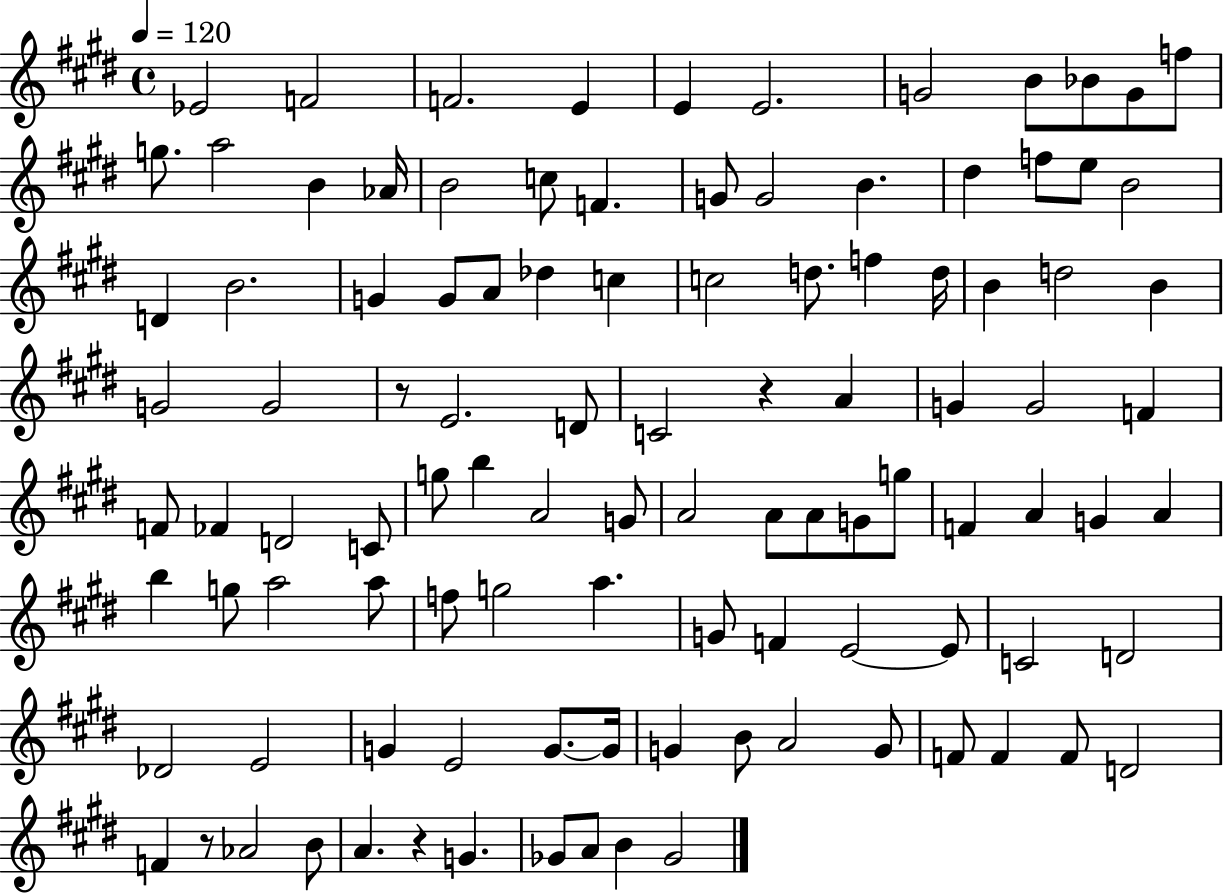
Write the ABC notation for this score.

X:1
T:
M:C
L:1/8
Q:1/4=120
K:E
_E4 =F4 | =F6 E2 | E2 E6 | =G4 B _B =G =f |
=g3/2 a4 B2 _A/2 | B4 =c =F3 | =G =G4 B3 | d2 =f e B4 |
=D2 B6 | =G2 =G A _d2 =c2 | =c4 =d3/2 =f2 =d/2 | B2 =d4 B2 |
=G4 =G4 | z E6 =D | =C4 z2 A2 | =G2 =G4 =F2 |
=F _F2 =D4 =C | =g b2 A4 =G | A4 A A =G =g | =F2 A2 =G2 A2 |
b2 =g a4 a | =f =g4 a3 | =G =F2 E4- E | =C4 =D4 |
_D4 E4 | =G2 E4 =G3/2- =G/2 | =G2 B A4 =G | =F =F2 =F =D4 |
=F2 z _A4 B | A3 z2 =G3 | _G A B2 _G4 |]